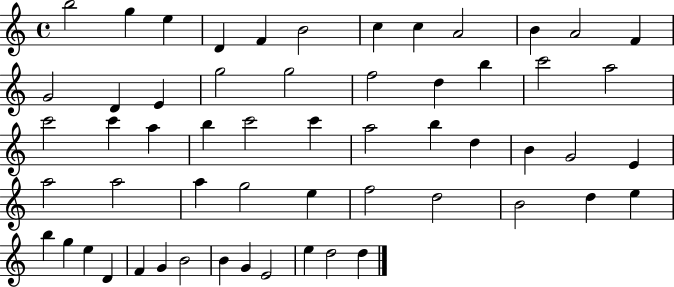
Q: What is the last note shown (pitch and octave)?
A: D5